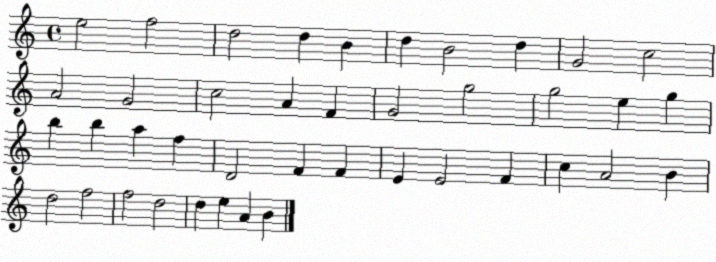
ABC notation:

X:1
T:
M:C
L:1/8
K:C
e4 f4 | d4 d2 B2 | d2 B4 d2 | G4 c4 |
A4 G4 | c4 A2 F2 | G4 g4 | g4 e2 g2 |
b2 b2 a2 f2 | D4 F2 F2 | E2 E4 F2 | c2 A4 B2 |
d4 f4 | f4 d4 | d2 e2 A2 B2 |]